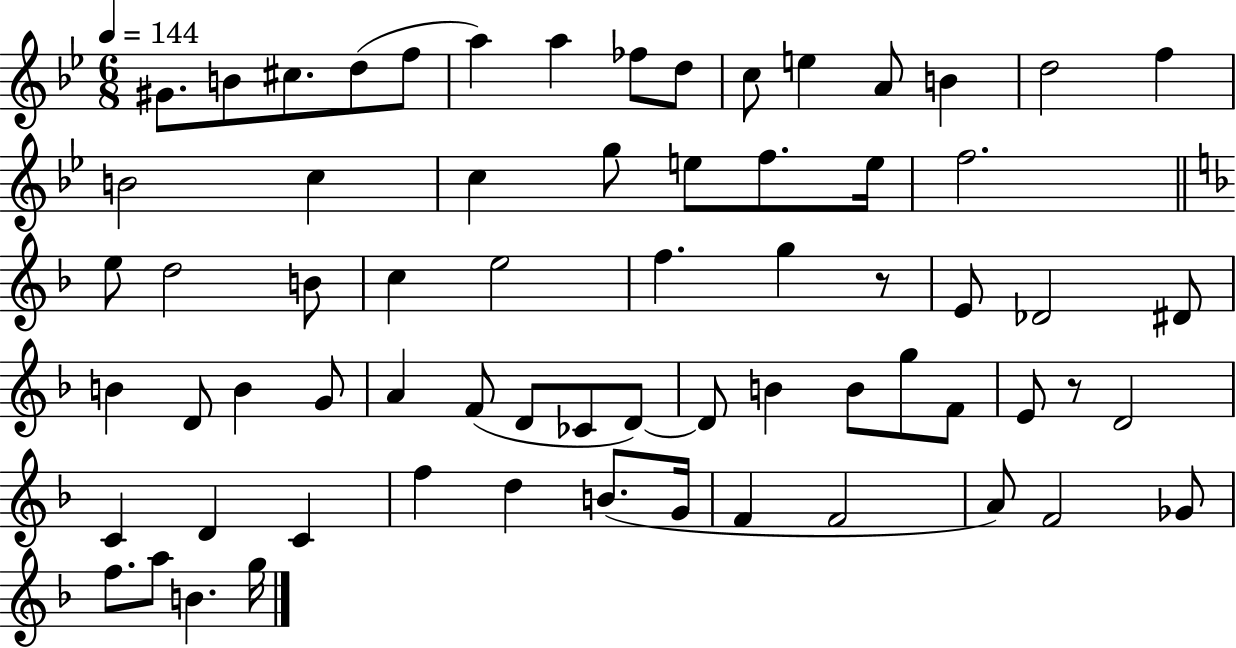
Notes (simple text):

G#4/e. B4/e C#5/e. D5/e F5/e A5/q A5/q Fb5/e D5/e C5/e E5/q A4/e B4/q D5/h F5/q B4/h C5/q C5/q G5/e E5/e F5/e. E5/s F5/h. E5/e D5/h B4/e C5/q E5/h F5/q. G5/q R/e E4/e Db4/h D#4/e B4/q D4/e B4/q G4/e A4/q F4/e D4/e Cb4/e D4/e D4/e B4/q B4/e G5/e F4/e E4/e R/e D4/h C4/q D4/q C4/q F5/q D5/q B4/e. G4/s F4/q F4/h A4/e F4/h Gb4/e F5/e. A5/e B4/q. G5/s